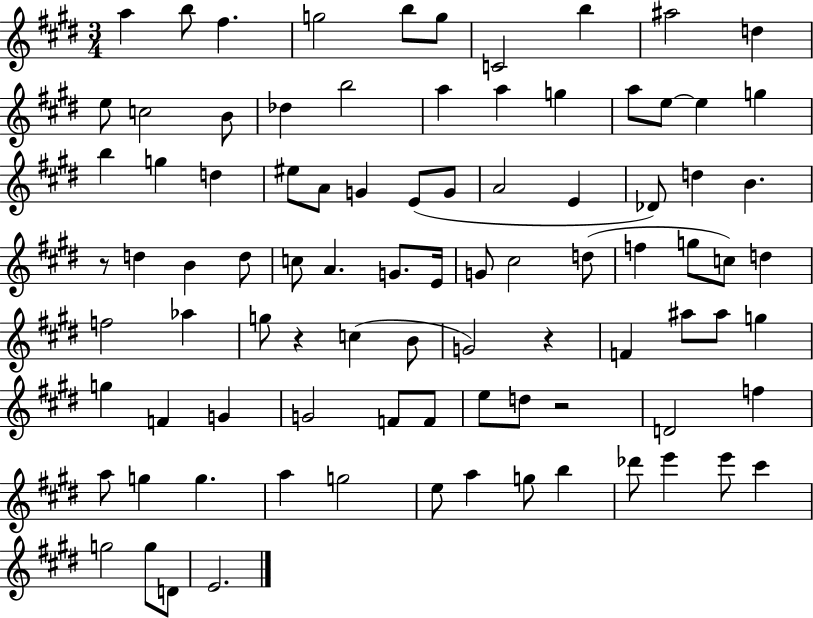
A5/q B5/e F#5/q. G5/h B5/e G5/e C4/h B5/q A#5/h D5/q E5/e C5/h B4/e Db5/q B5/h A5/q A5/q G5/q A5/e E5/e E5/q G5/q B5/q G5/q D5/q E#5/e A4/e G4/q E4/e G4/e A4/h E4/q Db4/e D5/q B4/q. R/e D5/q B4/q D5/e C5/e A4/q. G4/e. E4/s G4/e C#5/h D5/e F5/q G5/e C5/e D5/q F5/h Ab5/q G5/e R/q C5/q B4/e G4/h R/q F4/q A#5/e A#5/e G5/q G5/q F4/q G4/q G4/h F4/e F4/e E5/e D5/e R/h D4/h F5/q A5/e G5/q G5/q. A5/q G5/h E5/e A5/q G5/e B5/q Db6/e E6/q E6/e C#6/q G5/h G5/e D4/e E4/h.